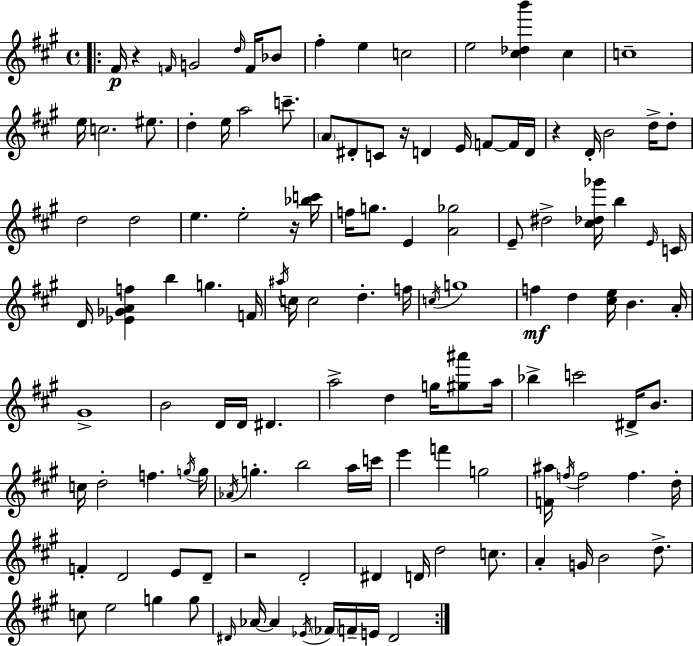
{
  \clef treble
  \time 4/4
  \defaultTimeSignature
  \key a \major
  \repeat volta 2 { \bar ".|:" fis'16\p r4 \grace { f'16 } g'2 \grace { d''16 } f'16 bes'8 | fis''4-. e''4 c''2 | e''2 <cis'' des'' b'''>4 cis''4 | c''1-- | \break e''16 c''2. eis''8. | d''4-. e''16 a''2 c'''8.-- | \parenthesize a'8 dis'8-. c'8 r16 d'4 e'16 f'8~ f'16 d'16 | r4 d'16-. b'2 d''16-> d''8-. | \break d''2 d''2 | e''4. e''2-. r16 <bes'' c'''>16 | f''16 g''8. e'4 <a' ges''>2 | e'8-- dis''2-> <cis'' des'' ges'''>16 b''4 \grace { e'16 } c'16 | \break d'16 <ees' ges' a' f''>4 b''4 g''4. f'16 | \acciaccatura { ais''16 } c''16 c''2 d''4.-. f''16 | \acciaccatura { c''16 } g''1 | f''4\mf d''4 <cis'' e''>16 b'4. a'16-. | \break gis'1-> | b'2 d'16 d'16 dis'4. | a''2-> d''4 g''16 <gis'' ais'''>8 a''16 | bes''4-> c'''2 dis'16-> b'8. | \break c''16 d''2-. f''4. \acciaccatura { g''16 } g''16 | \acciaccatura { aes'16 } g''4.-. b''2 a''16 c'''16 | e'''4 f'''4 g''2 | <f' ais''>16 \acciaccatura { f''16 } f''2 f''4. d''16-. | \break f'4-. d'2 e'8 d'8-- | r2 d'2-. | dis'4 d'16 d''2 c''8. | a'4-. g'16 b'2 d''8.-> | \break c''8 e''2 g''4 g''8 | \grace { dis'16 } aes'16~ aes'4 \acciaccatura { ees'16 } \parenthesize fes'16 f'16-- e'16 dis'2 | }
}